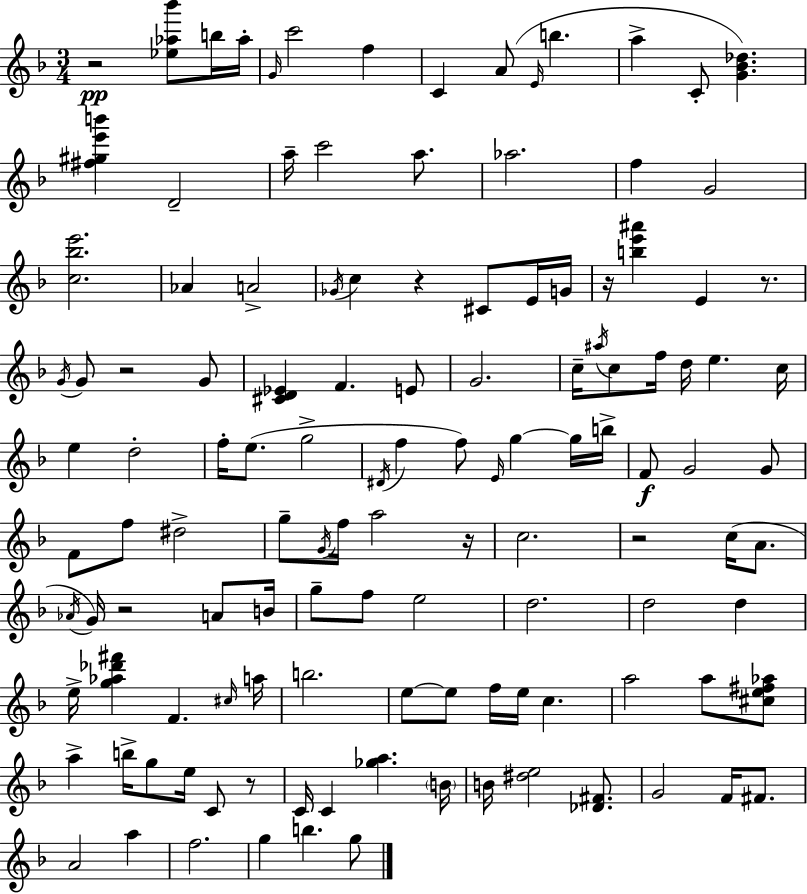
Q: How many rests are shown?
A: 9